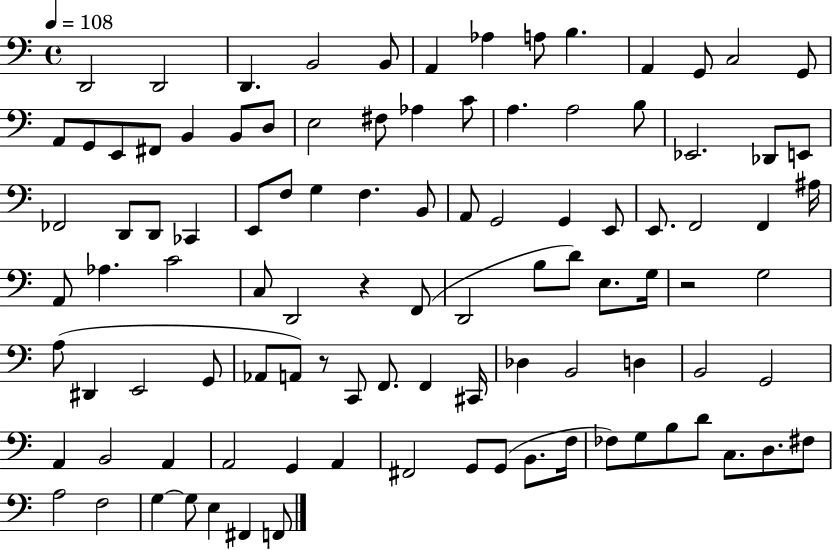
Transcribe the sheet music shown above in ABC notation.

X:1
T:
M:C
L:1/8
Q:1/4=108
K:C clef=bass
D,,4 D,,4 | D,,3 B,,4 B,, | A,,2 _A,2 =A, B,3 | A,,2 G,, C,4 G,, |
A,, G,, E,, ^F,, B,,2 B,, D, | E,4 ^F, _A,2 C | A,3 A,4 B, | _E,,6 _D,, =E,, |
_F,,4 D,, D,, _C,,2 | E,, F, G,2 F,3 B,, | A,, G,,4 G,,2 E,, | E,,3/2 F,,4 F,,2 ^A,/2 |
A,, _A,3 C4 | C, D,,4 z2 (F,, | D,,4 B, D) E,3/2 G,/2 | z4 G,4 |
(A, ^D,,2 E,,4 G,, | _A,, =A,,) z C,, F,,3/2 F,,2 ^C,,/2 | _D,2 B,,4 =D,2 | B,,4 G,,4 |
A,,2 B,,4 A,,2 | A,,4 G,,2 A,,2 | ^F,,4 G,, (G,, B,,3/2 =F,/2 | _F,) G, B, D C,3/2 D,3/2 ^F, |
A,4 F,4 | G,2- G, E,2 ^F,,2 =F,, |]